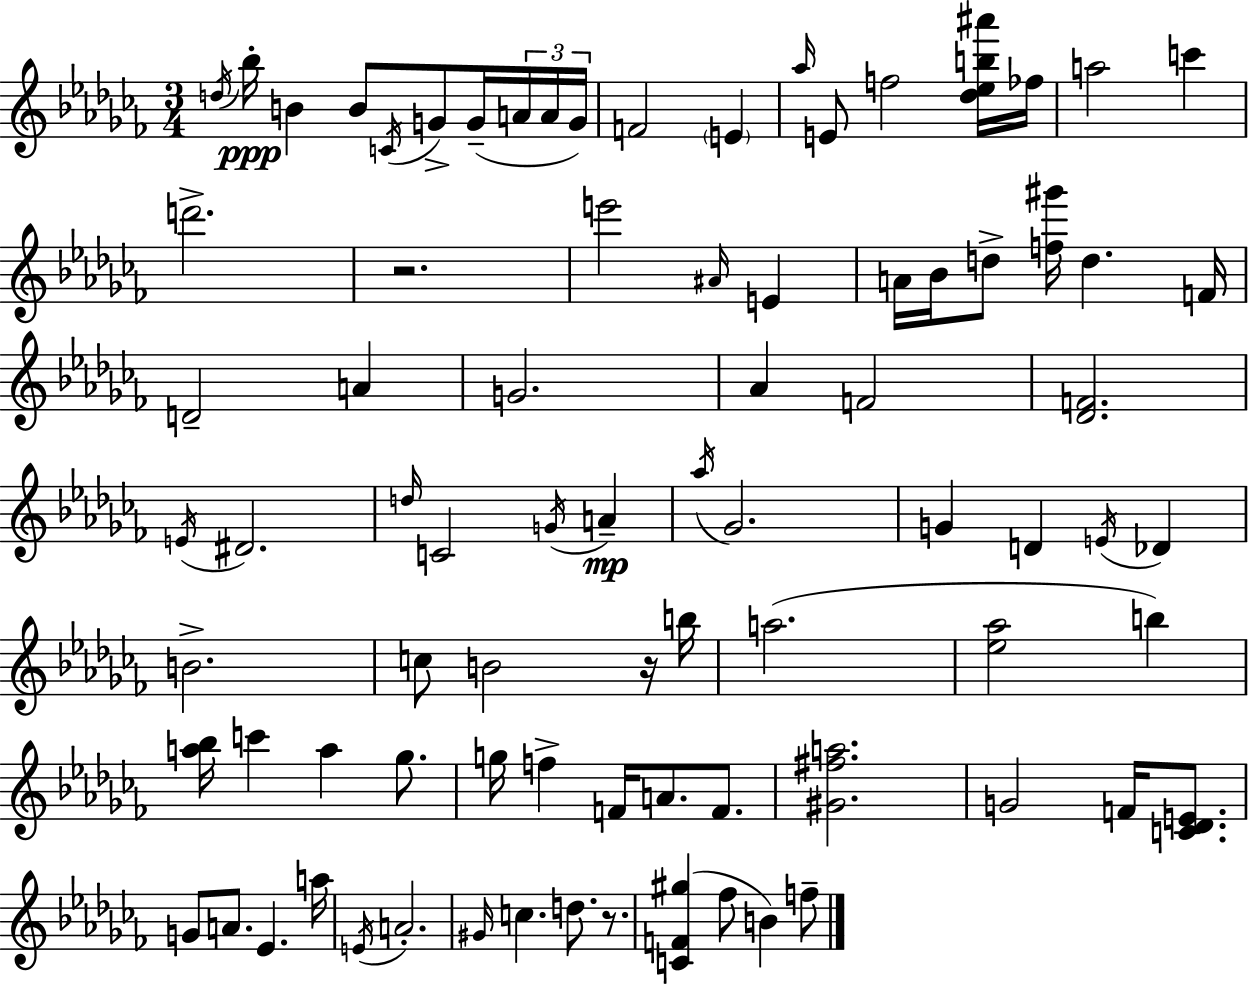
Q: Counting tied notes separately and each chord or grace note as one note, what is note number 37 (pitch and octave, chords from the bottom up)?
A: D#4